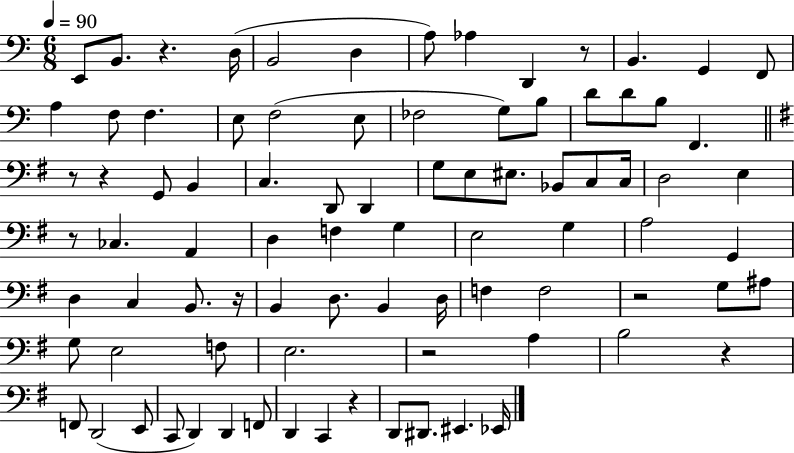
E2/e B2/e. R/q. D3/s B2/h D3/q A3/e Ab3/q D2/q R/e B2/q. G2/q F2/e A3/q F3/e F3/q. E3/e F3/h E3/e Fb3/h G3/e B3/e D4/e D4/e B3/e F2/q. R/e R/q G2/e B2/q C3/q. D2/e D2/q G3/e E3/e E#3/e. Bb2/e C3/e C3/s D3/h E3/q R/e Cb3/q. A2/q D3/q F3/q G3/q E3/h G3/q A3/h G2/q D3/q C3/q B2/e. R/s B2/q D3/e. B2/q D3/s F3/q F3/h R/h G3/e A#3/e G3/e E3/h F3/e E3/h. R/h A3/q B3/h R/q F2/e D2/h E2/e C2/e D2/q D2/q F2/e D2/q C2/q R/q D2/e D#2/e. E#2/q. Eb2/s